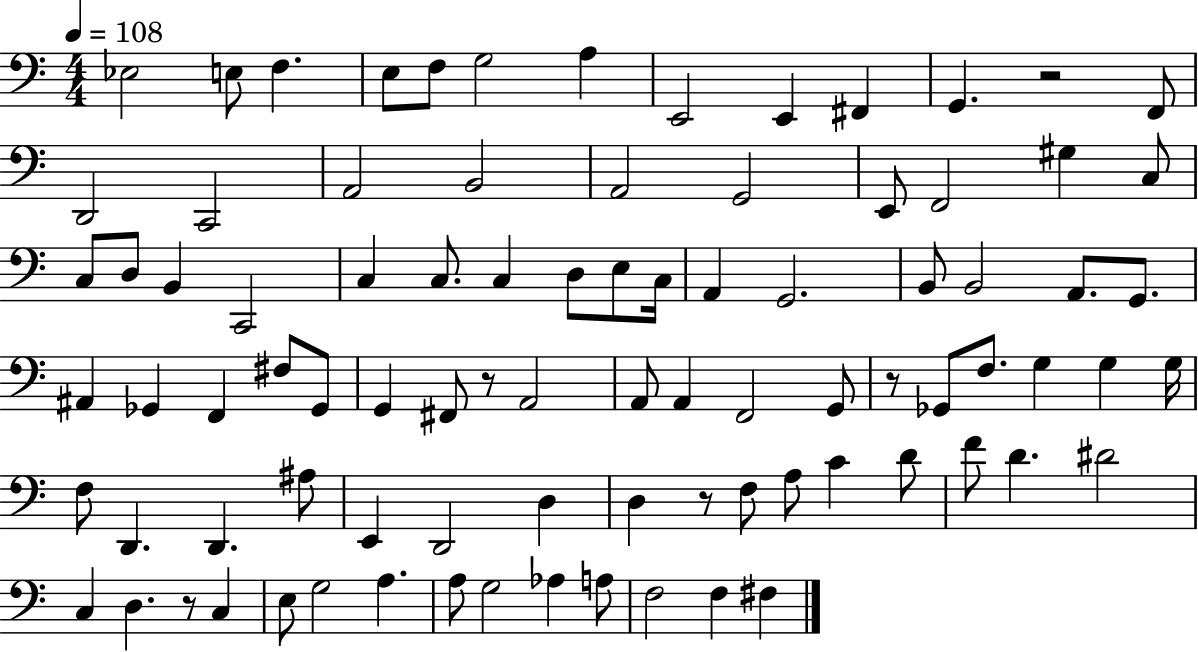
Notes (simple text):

Eb3/h E3/e F3/q. E3/e F3/e G3/h A3/q E2/h E2/q F#2/q G2/q. R/h F2/e D2/h C2/h A2/h B2/h A2/h G2/h E2/e F2/h G#3/q C3/e C3/e D3/e B2/q C2/h C3/q C3/e. C3/q D3/e E3/e C3/s A2/q G2/h. B2/e B2/h A2/e. G2/e. A#2/q Gb2/q F2/q F#3/e Gb2/e G2/q F#2/e R/e A2/h A2/e A2/q F2/h G2/e R/e Gb2/e F3/e. G3/q G3/q G3/s F3/e D2/q. D2/q. A#3/e E2/q D2/h D3/q D3/q R/e F3/e A3/e C4/q D4/e F4/e D4/q. D#4/h C3/q D3/q. R/e C3/q E3/e G3/h A3/q. A3/e G3/h Ab3/q A3/e F3/h F3/q F#3/q